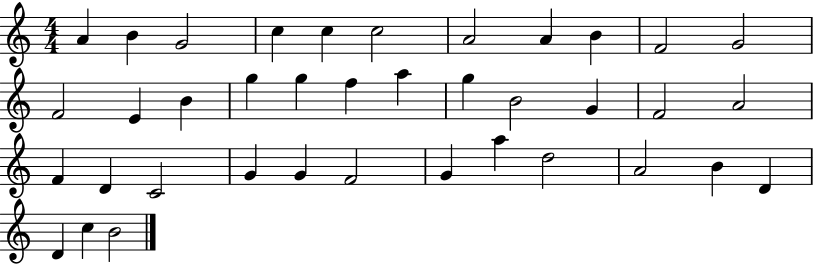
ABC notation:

X:1
T:
M:4/4
L:1/8
K:C
A2 B2 G4 | c2 c2 c4 | A4 A2 B2 | F4 G4 |
F4 E2 B2 | g2 g2 f2 a2 | g2 B4 G2 | F4 A4 |
F2 D2 C4 | G2 G2 F4 | G2 a2 d4 | A4 B2 D2 |
D2 c2 B4 |]